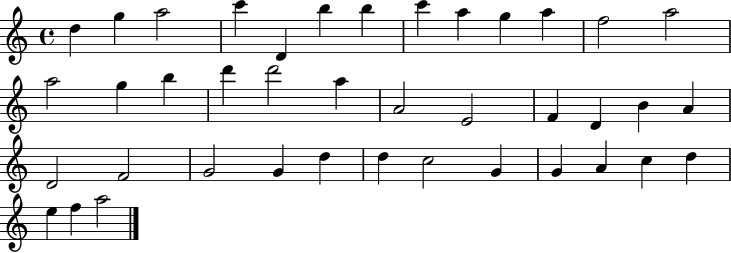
X:1
T:
M:C
L:1/8
K:C
d2 g2 a4 | c'2 D2 b2 b2 | c'2 a2 g2 a2 | f4 a4 |
a4 g2 b2 | d'2 d'4 a2 | A4 E4 | F2 D2 B2 A2 |
D4 F4 | G4 G2 d2 | d2 c4 G2 | G2 A2 c2 d2 |
e2 f2 a4 |]